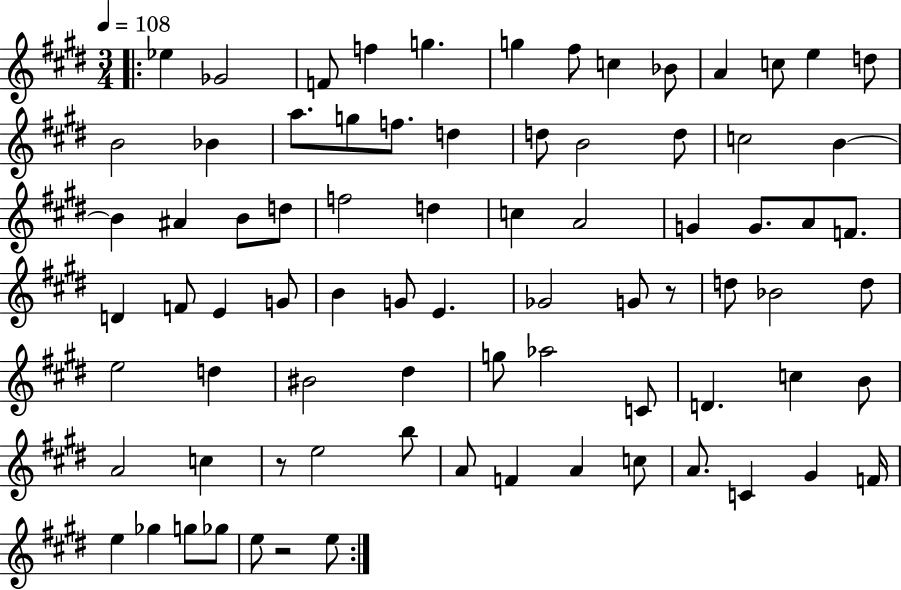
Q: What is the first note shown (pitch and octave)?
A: Eb5